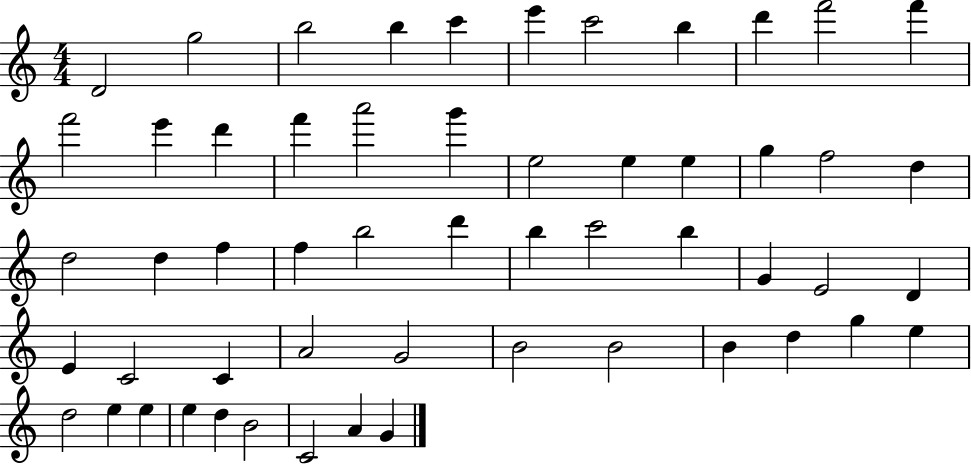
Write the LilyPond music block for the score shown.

{
  \clef treble
  \numericTimeSignature
  \time 4/4
  \key c \major
  d'2 g''2 | b''2 b''4 c'''4 | e'''4 c'''2 b''4 | d'''4 f'''2 f'''4 | \break f'''2 e'''4 d'''4 | f'''4 a'''2 g'''4 | e''2 e''4 e''4 | g''4 f''2 d''4 | \break d''2 d''4 f''4 | f''4 b''2 d'''4 | b''4 c'''2 b''4 | g'4 e'2 d'4 | \break e'4 c'2 c'4 | a'2 g'2 | b'2 b'2 | b'4 d''4 g''4 e''4 | \break d''2 e''4 e''4 | e''4 d''4 b'2 | c'2 a'4 g'4 | \bar "|."
}